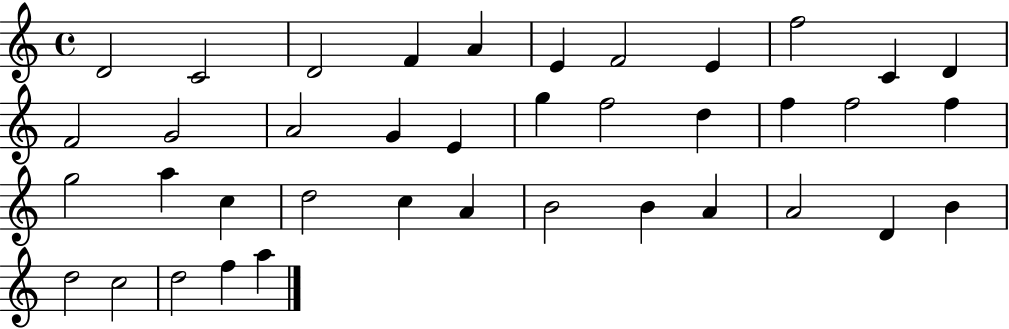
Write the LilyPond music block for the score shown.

{
  \clef treble
  \time 4/4
  \defaultTimeSignature
  \key c \major
  d'2 c'2 | d'2 f'4 a'4 | e'4 f'2 e'4 | f''2 c'4 d'4 | \break f'2 g'2 | a'2 g'4 e'4 | g''4 f''2 d''4 | f''4 f''2 f''4 | \break g''2 a''4 c''4 | d''2 c''4 a'4 | b'2 b'4 a'4 | a'2 d'4 b'4 | \break d''2 c''2 | d''2 f''4 a''4 | \bar "|."
}